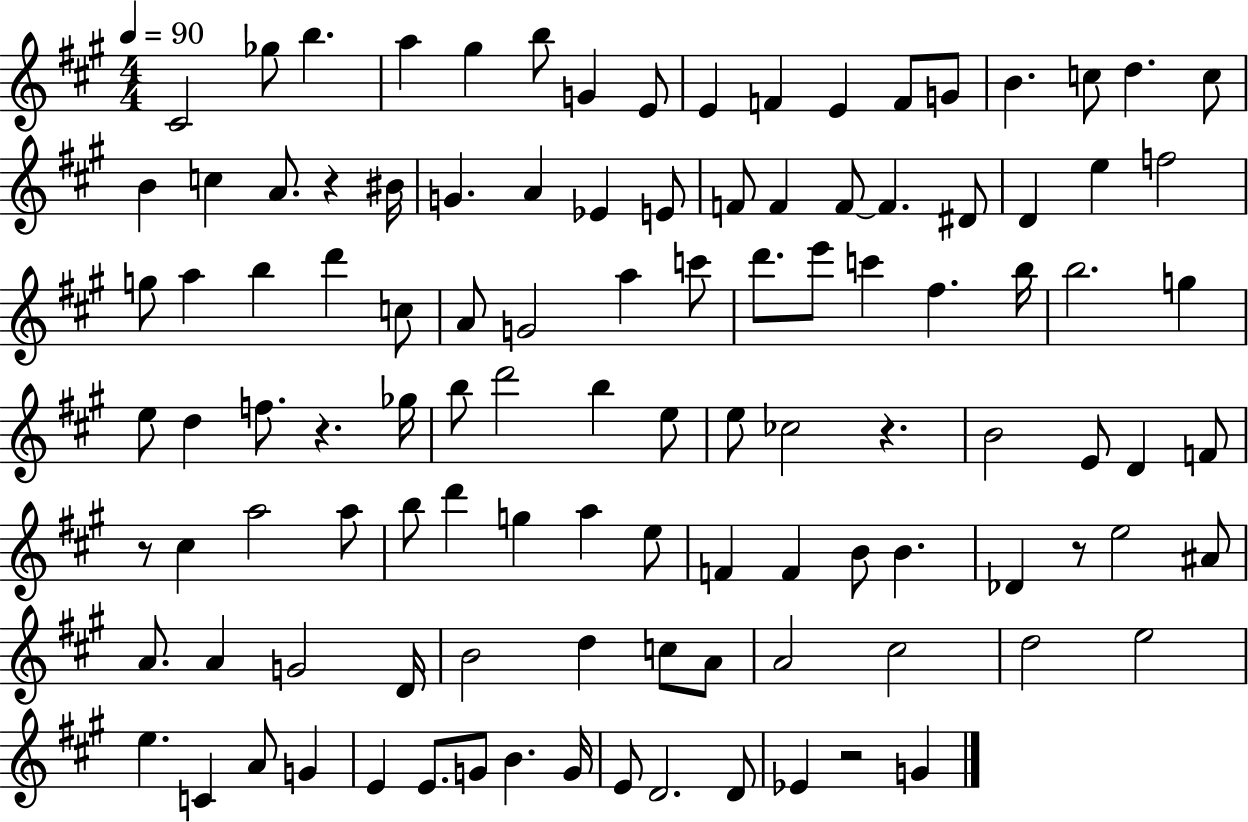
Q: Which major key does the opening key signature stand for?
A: A major